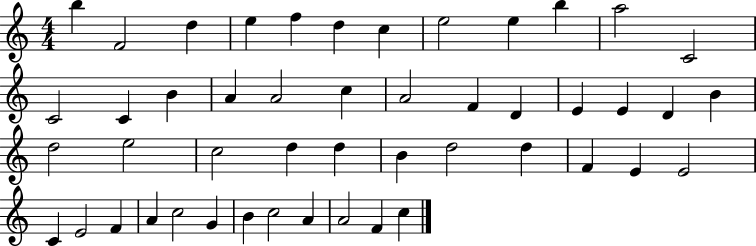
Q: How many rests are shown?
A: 0